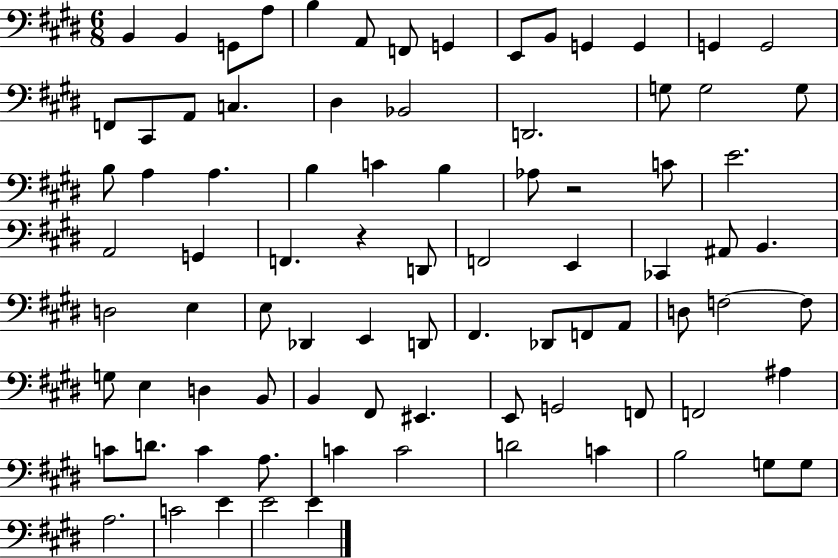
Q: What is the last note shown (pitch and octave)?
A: E4